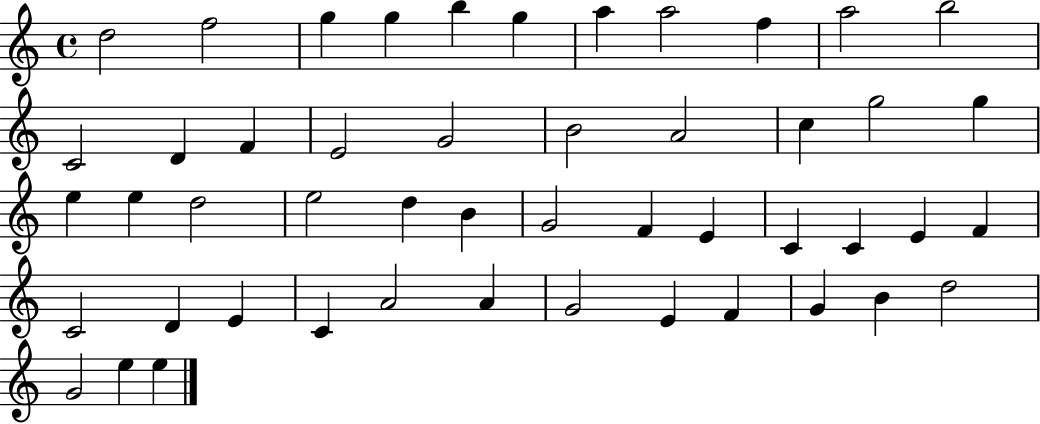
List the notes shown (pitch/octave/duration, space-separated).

D5/h F5/h G5/q G5/q B5/q G5/q A5/q A5/h F5/q A5/h B5/h C4/h D4/q F4/q E4/h G4/h B4/h A4/h C5/q G5/h G5/q E5/q E5/q D5/h E5/h D5/q B4/q G4/h F4/q E4/q C4/q C4/q E4/q F4/q C4/h D4/q E4/q C4/q A4/h A4/q G4/h E4/q F4/q G4/q B4/q D5/h G4/h E5/q E5/q